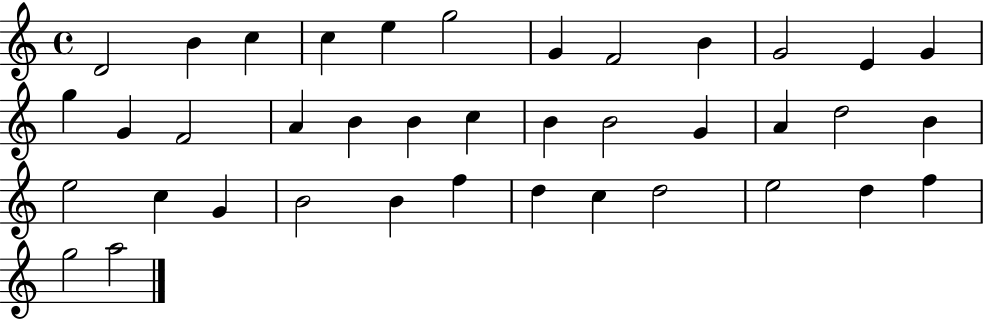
{
  \clef treble
  \time 4/4
  \defaultTimeSignature
  \key c \major
  d'2 b'4 c''4 | c''4 e''4 g''2 | g'4 f'2 b'4 | g'2 e'4 g'4 | \break g''4 g'4 f'2 | a'4 b'4 b'4 c''4 | b'4 b'2 g'4 | a'4 d''2 b'4 | \break e''2 c''4 g'4 | b'2 b'4 f''4 | d''4 c''4 d''2 | e''2 d''4 f''4 | \break g''2 a''2 | \bar "|."
}